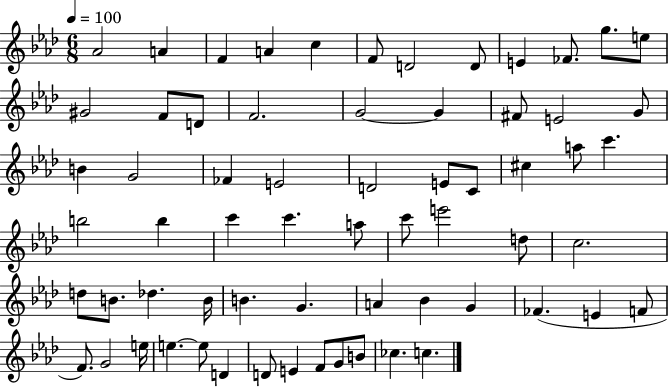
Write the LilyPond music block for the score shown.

{
  \clef treble
  \numericTimeSignature
  \time 6/8
  \key aes \major
  \tempo 4 = 100
  aes'2 a'4 | f'4 a'4 c''4 | f'8 d'2 d'8 | e'4 fes'8. g''8. e''8 | \break gis'2 f'8 d'8 | f'2. | g'2~ g'4 | fis'8 e'2 g'8 | \break b'4 g'2 | fes'4 e'2 | d'2 e'8 c'8 | cis''4 a''8 c'''4. | \break b''2 b''4 | c'''4 c'''4. a''8 | c'''8 e'''2 d''8 | c''2. | \break d''8 b'8. des''4. b'16 | b'4. g'4. | a'4 bes'4 g'4 | fes'4.( e'4 f'8 | \break f'8.) g'2 e''16 | e''4.~ e''8 d'4 | d'8 e'4 f'8 g'8 b'8 | ces''4. c''4. | \break \bar "|."
}